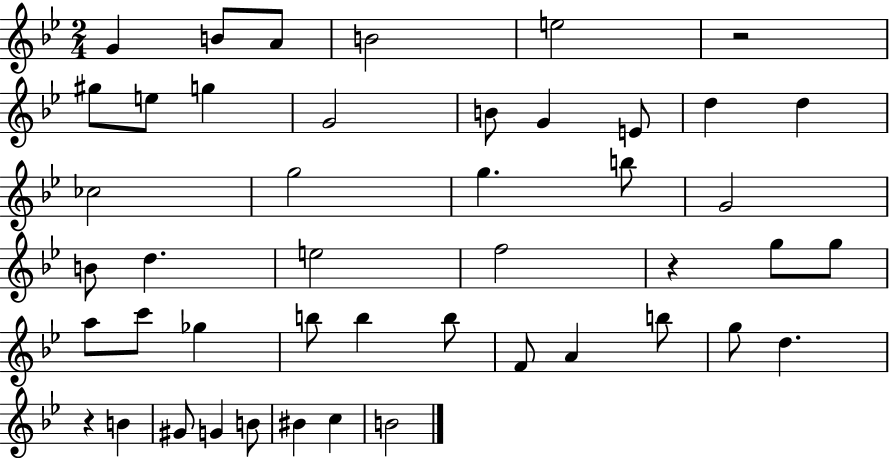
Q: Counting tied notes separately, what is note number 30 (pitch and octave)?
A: B5